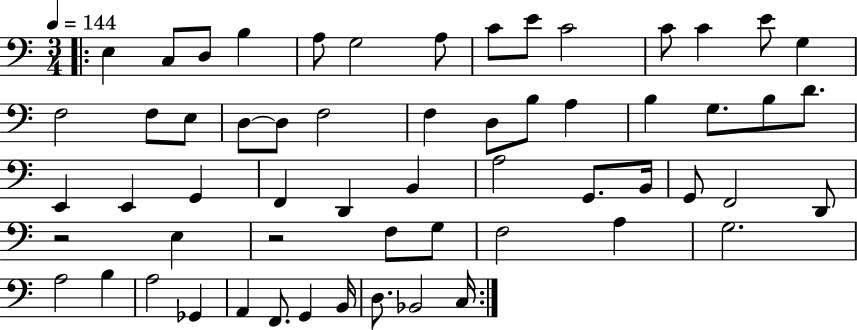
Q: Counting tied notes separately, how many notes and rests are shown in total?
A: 59